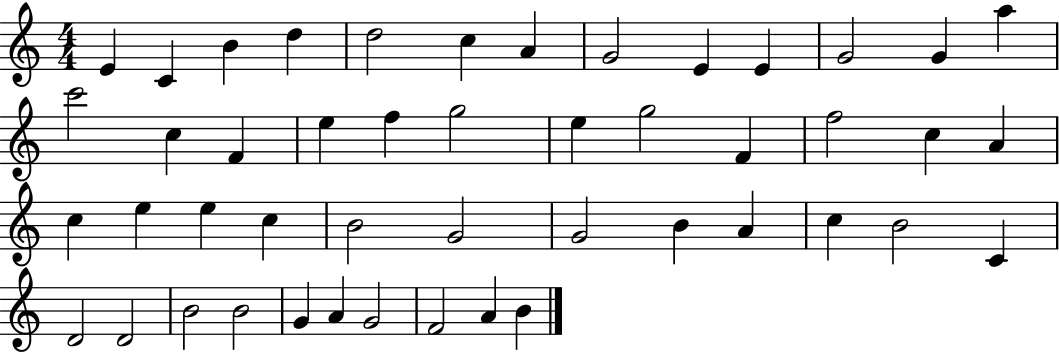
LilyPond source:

{
  \clef treble
  \numericTimeSignature
  \time 4/4
  \key c \major
  e'4 c'4 b'4 d''4 | d''2 c''4 a'4 | g'2 e'4 e'4 | g'2 g'4 a''4 | \break c'''2 c''4 f'4 | e''4 f''4 g''2 | e''4 g''2 f'4 | f''2 c''4 a'4 | \break c''4 e''4 e''4 c''4 | b'2 g'2 | g'2 b'4 a'4 | c''4 b'2 c'4 | \break d'2 d'2 | b'2 b'2 | g'4 a'4 g'2 | f'2 a'4 b'4 | \break \bar "|."
}